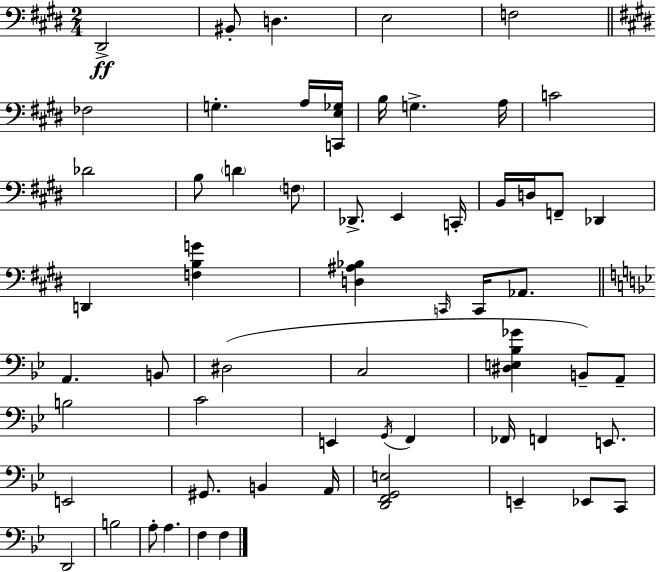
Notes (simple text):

D#2/h B#2/e D3/q. E3/h F3/h Fb3/h G3/q. A3/s [C2,E3,Gb3]/s B3/s G3/q. A3/s C4/h Db4/h B3/e D4/q F3/e Db2/e. E2/q C2/s B2/s D3/s F2/e Db2/q D2/q [F3,B3,G4]/q [D3,A#3,Bb3]/q {C2/s} C2/s Ab2/e. A2/q. B2/e D#3/h C3/h [D#3,E3,Bb3,Gb4]/q B2/e A2/e B3/h C4/h E2/q {G2/s} F2/q Fb2/s F2/q E2/e. E2/h G#2/e. B2/q A2/s [D2,F2,G2,E3]/h E2/q Eb2/e C2/e D2/h B3/h A3/e A3/q. F3/q F3/q